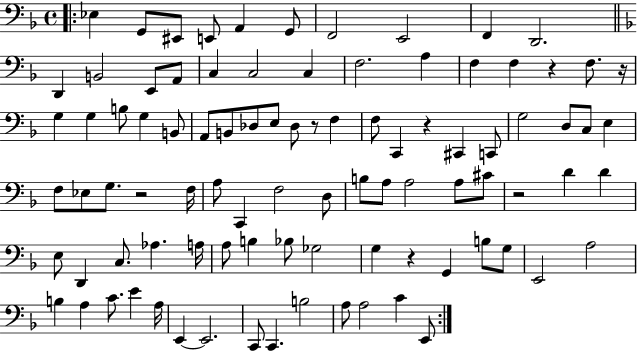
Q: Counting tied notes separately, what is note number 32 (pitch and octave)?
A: Db3